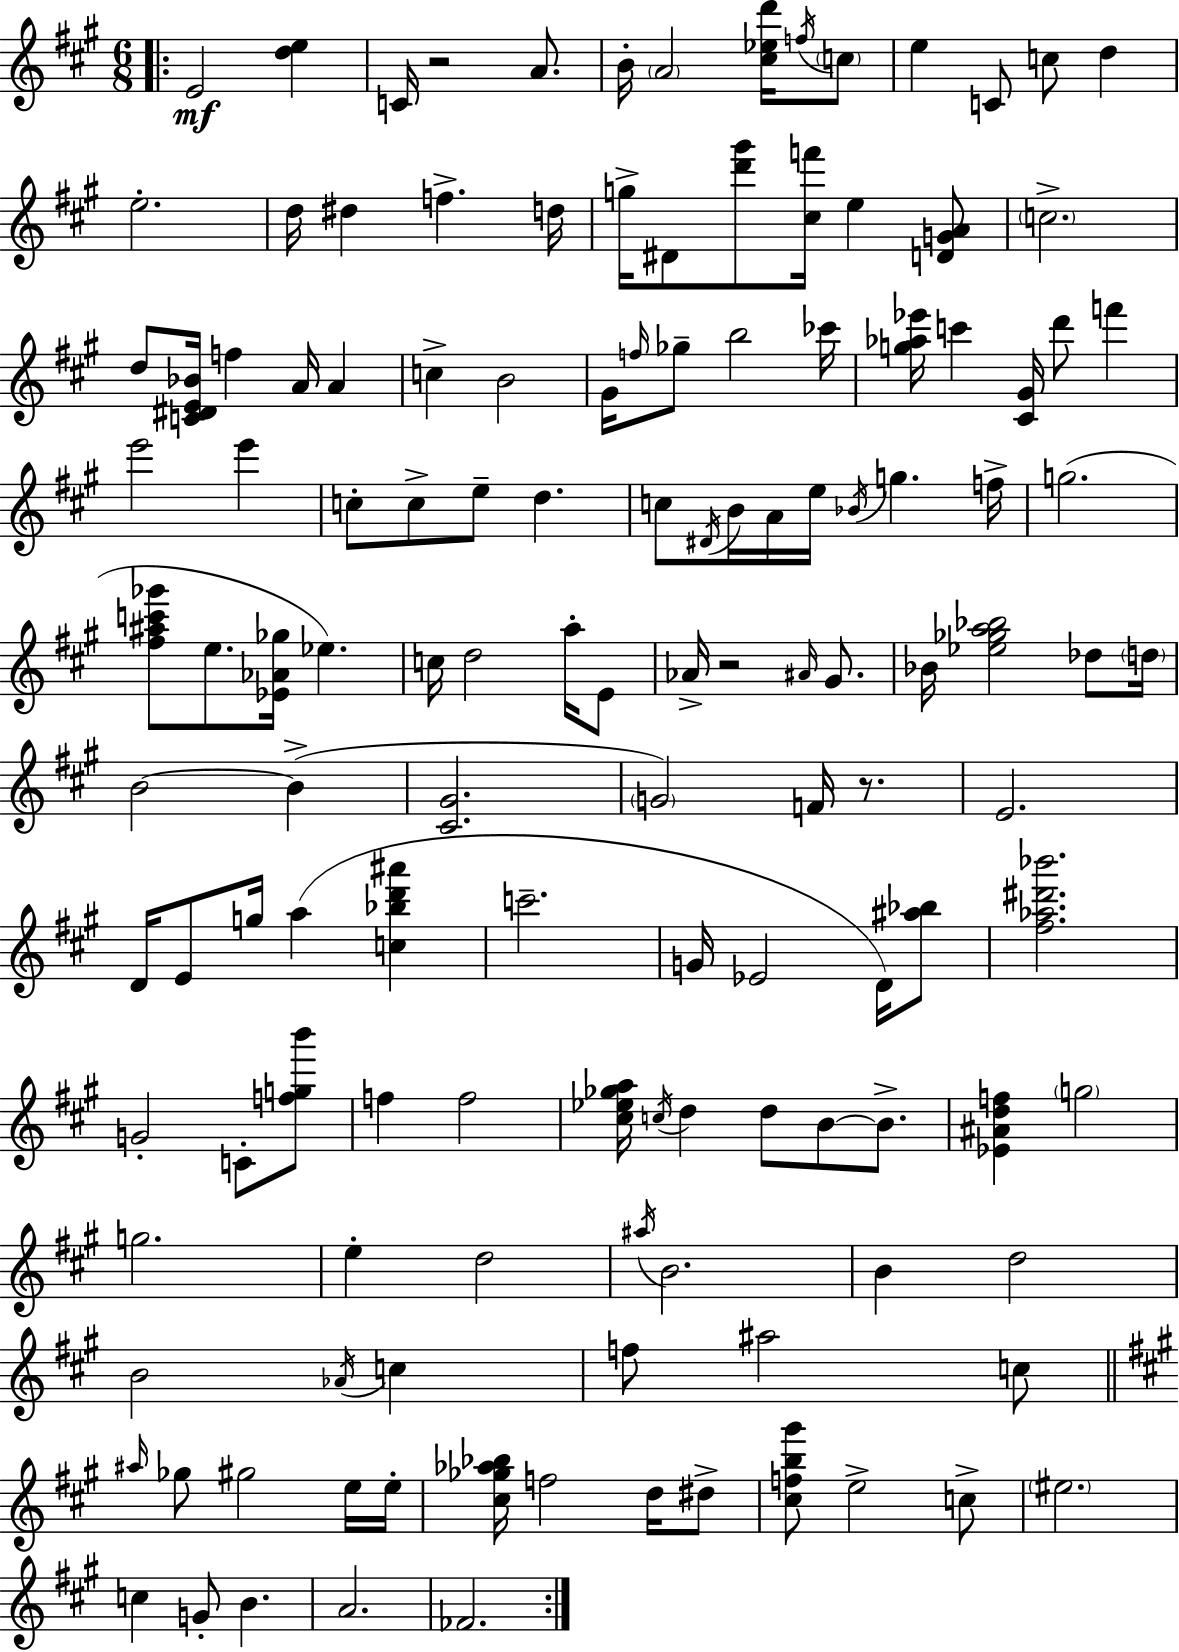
X:1
T:
M:6/8
L:1/8
K:A
|: !mf!E4 [de]2 | =C/2 z4 A3/2 | .B/2 A4 [c_ed']/2 {/=f/2} =c | e2 =C =c d2 |
.e6 | d/2 ^d2 !accent!=f3 =d/2 | !accent!=g/2 ^D [=d'^g'] [c=f']/2 e2 [=D=GA] | !accent!=c6 |
d [=C^DE_B]/2 =f2 A/2 A2 | !accent!=c2 B4 | G/2 {=f/2} !tenuto!_g b4 _c'/2 | [=g_a_e']/2 =c'2 [^C^G]/2 d' =f'2 |
e'4 e'2 | .=c !accent!=c !tenuto!e d3 | =c {/^D/2} B/2 A/2 e/2 {/_B/2} =g3 !accent!=f/2 | (=g6 |
[f^a=c'_g'] e3/2 [_E_A_g]/2 _e3) | =c/2 d4 .a/2 E | !accent!_A/2 z4 {^A/2} G3/2 | _B/2 [_e_ga_b]4 _d =d/2 |
B4- (!accent!B2 | [CG]6 | =G4) =F/2 z3/2 | E6 |
D/2 E =g/2 (a2 [=c_bd'^a']2 | !tenuto!=c'6 | =G/2 _E4 D/2) [^a_b] | [f_a^d'_b']6 |
.=G4 .=C [=f=gb'] | =f2 =f4 | [c_e_ga]/2 {/=c/2} d2 d B- !accent!B3/2 | [_E^Ad=f]2 =g4 |
=g6 | .e2 d4 | {/^a/2} B6 | B2 d4 |
B4 {/_A/2} =c2 | =f ^a4 =c ||
K:A
{^a/2} _g ^g4 e/2 .e/2 | [c_g_a_b]/2 =f4 d/2 !accent!^d | [c=fbg'] !accent!e4 !accent!=c | ^e6 |
=c2 .=G B3 | A6 | _F6 :|